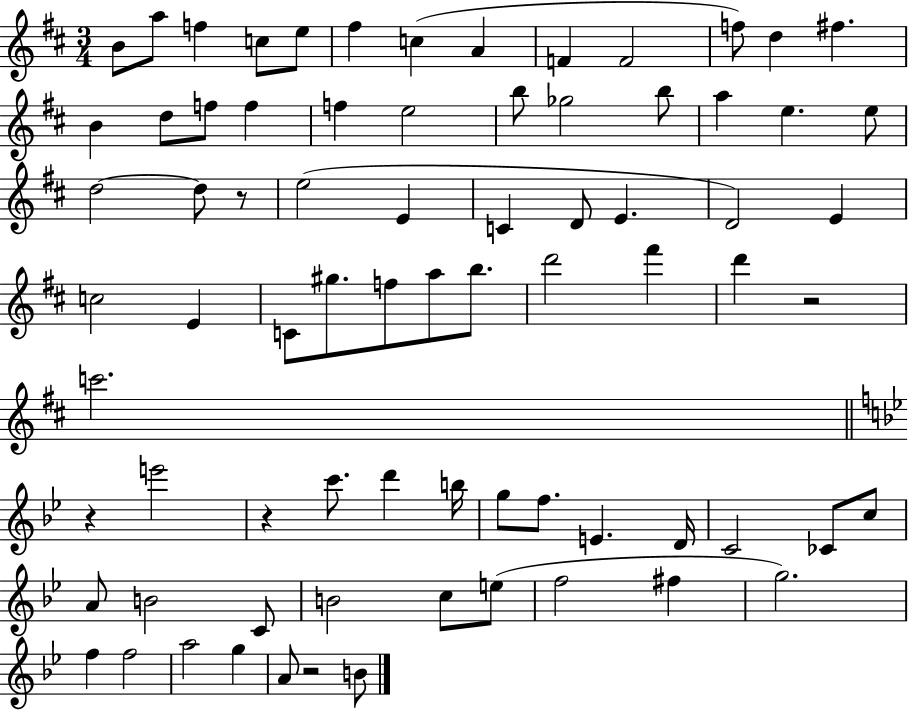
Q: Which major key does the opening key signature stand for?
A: D major